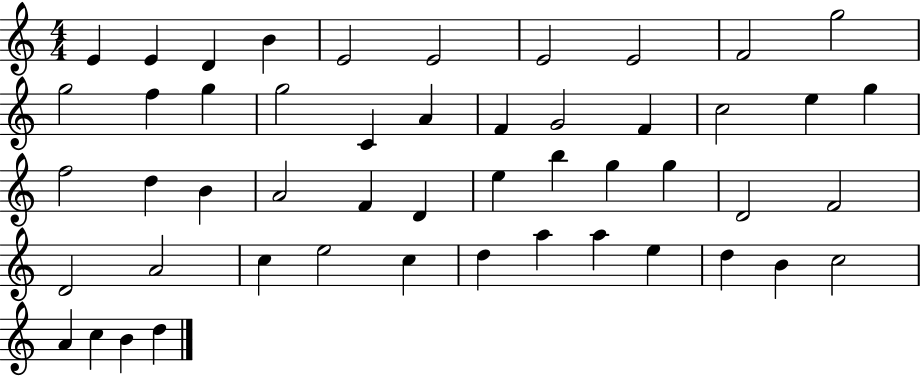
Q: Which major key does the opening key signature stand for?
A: C major